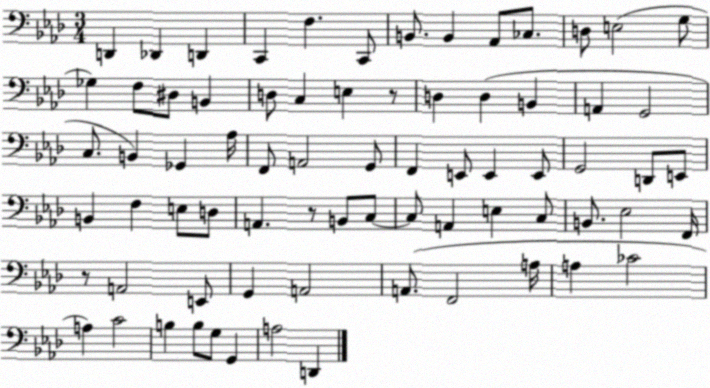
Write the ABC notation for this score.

X:1
T:
M:3/4
L:1/8
K:Ab clef=bass
=D,,2 _D,,2 =D,,2 | C,,2 F,3 C,, | =B,,3/2 =B,,2 A,, _C,3/2 | =D, (=E,4 G, |
_G,2) F, ^D, =B,,2 | =D, C,2 =E,2 z | =D,2 (=D,2 =B,,2 | =A,,2 G,,4 |
C,3/2 =B,,2) _G,,2 A,/2 | F,, =A,,4 G,, | F,,2 =E,, =E,,2 =E,, | G,,4 =D,, =E,, |
=B,,2 F,2 =E, =D, | =A,,3 z =B,, C,- | C, =A,,2 =E,2 C, | =B,,3/2 E,4 F,,/2 |
z =A,,4 =E,, | G,,2 =A,,4 | (=A,,3/2 F,,4 =A,/2 | =A,2 _C4 |
=A,2) C4 | =B,2 =B, G, G,,2 | =A,4 =D,,2 |]